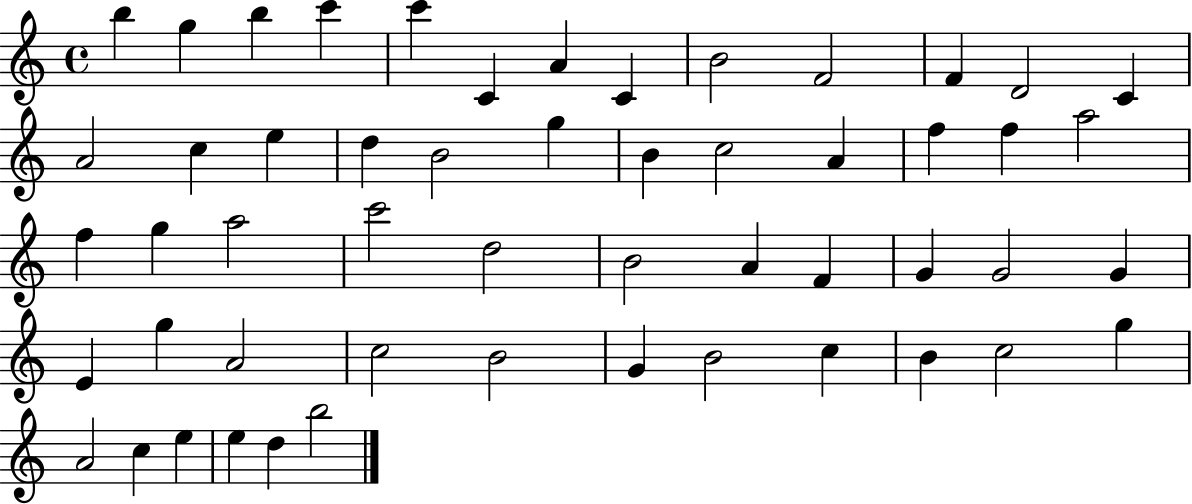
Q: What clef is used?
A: treble